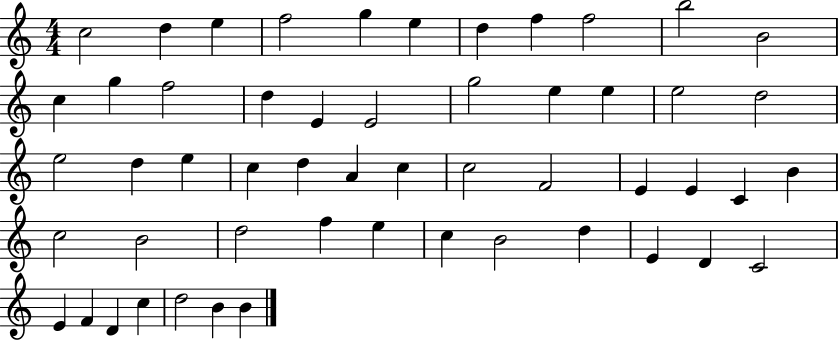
X:1
T:
M:4/4
L:1/8
K:C
c4 d2 e2 | f4 g2 e2 | d2 f2 f4 | b4 B4 |
c2 g2 f4 | d2 E2 E4 | g4 e2 e2 | e4 d4 |
e4 d2 e2 | c2 d2 A2 c2 | c4 F4 | E2 E2 C2 B2 |
c4 B4 | d4 f2 e2 | c2 B4 d2 | E2 D2 C4 |
E2 F2 D2 c2 | d4 B2 B2 |]